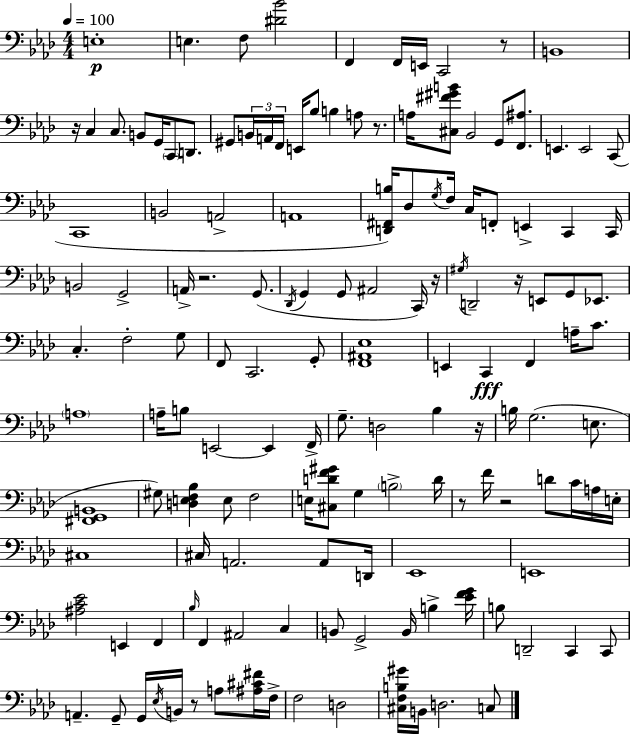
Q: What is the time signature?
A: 4/4